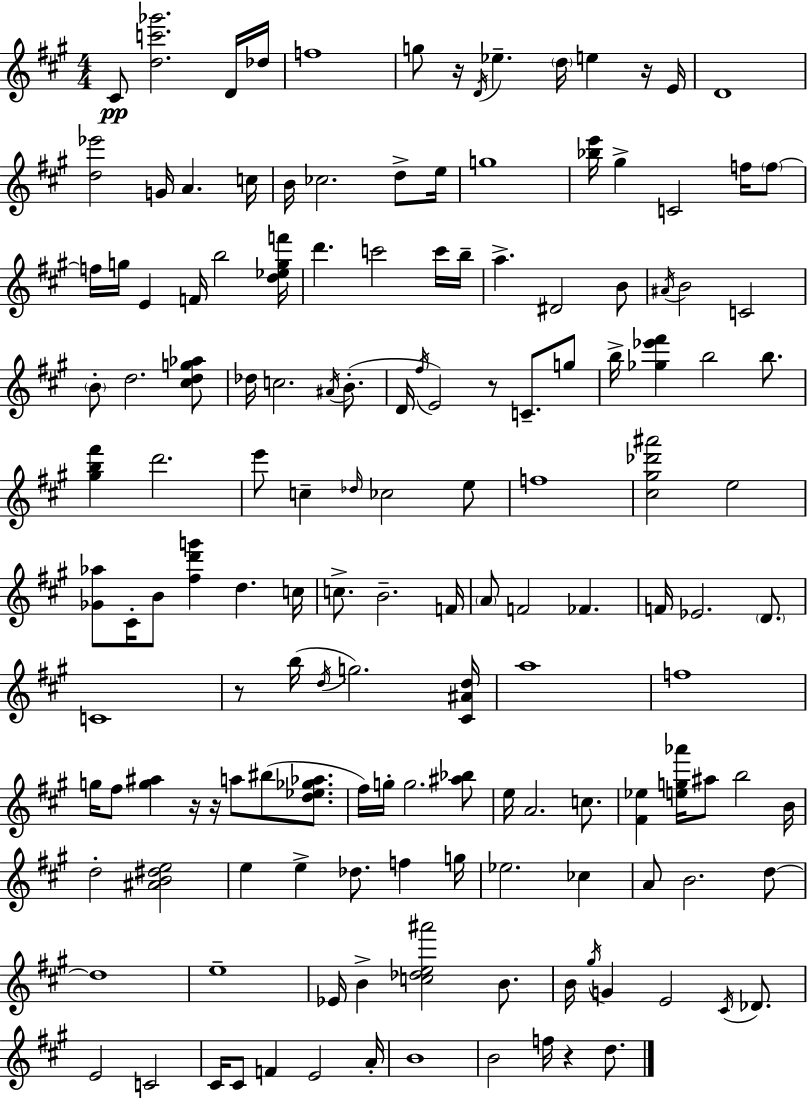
X:1
T:
M:4/4
L:1/8
K:A
!pp!C [d=c'_g']6 D/2 _d/2 | =f8 | =g z/2 {/D/2} !tenuto!_e3 d/2 =e2 z/2 =E/2 | D8 |
[d_e']4 =G/2 A3 =c/2 | B/2 _c6 !accent!d e/2 | =g8 | [_be']/2 !accent!g2 =C4 =f/2 =f- |
=f/2 =g/2 E2 =F/2 b4 [d_e=g=f']/2 | d'3 =c'4 =c'/2 !tenuto!b/2 | !accent!a3 ^D4 B | {/^A/2} B4 =C4 |
.B d6 [cd=g_a] | _d/2 =c6 {/^A/2} (.B3/2 | D/2 {/f/2} E4) z !tenuto!=C3/2 =g | !accent!b/2 [_g_e'f']2 b4 b3/2 |
[gbf']2 d'6 | e' !tenuto!=c2 {_d/2} _c4 e | =f8 | [cg_d'^a']4 e4 |
[_G_a] .C/2 B [fd'=g']2 d3 =c/2 | !accent!=c3/2 !tenuto!B6 =F/2 | A =F4 _F3 | =F/2 _E6 D3/2 |
=C8 | z (b/2 {/d/2} =g6) [C^Ad]/2 | a8 | =f8 |
=g/2 f [=g^a]2 z/2 z/2 =a (^b [d_e_g_a]3/2 | f/2) .=g/2 =g6 [^a_b] | e/2 A6 =c3/2 | [F_e]2 [=e=g_a']/2 ^a b4 B/2 |
.d4 [^AB^de]4 | e2 !accent!e2 _d3/2 =f2 =g/2 | _e6 _c2 | A B6 d- |
d8 | !tenuto!e8 | _E/2 !accent!B2 [=c_d=e^a']4 B3/2 | B/2 {/g/2} =G2 E4 {/C/2} _D3/2 |
E4 =C4 | C/2 C =F2 E4 .A/2 | B8 | B4 =f/2 z2 d3/2 |]